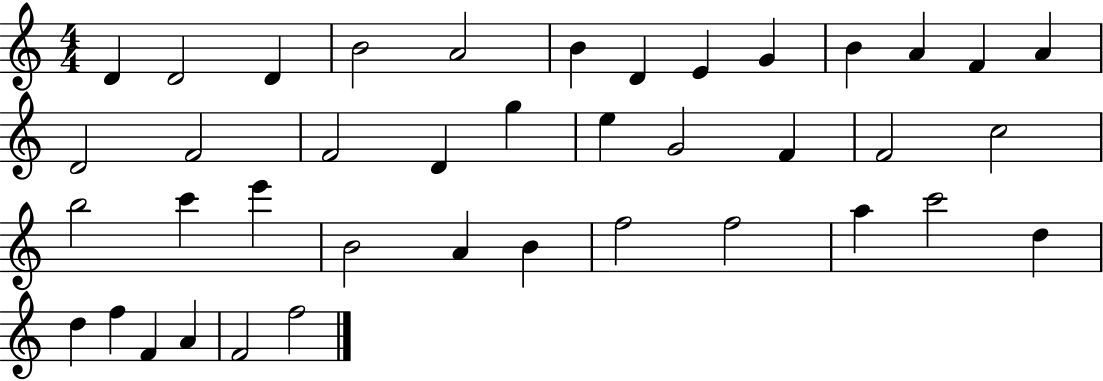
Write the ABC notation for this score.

X:1
T:
M:4/4
L:1/8
K:C
D2 D4 D2 | B4 A4 | B2 D2 E2 G2 | B2 A2 F2 A2 |
D4 F4 | F4 D2 g2 | e2 G4 F2 | F4 c4 |
b4 c'2 e'2 | B4 A2 B2 | f4 f4 | a2 c'4 d2 |
d2 f2 F2 A2 | F4 f4 |]